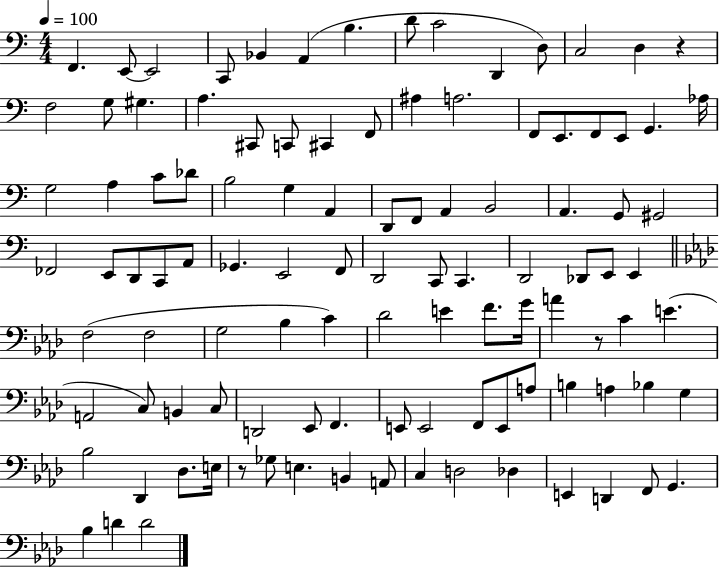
X:1
T:
M:4/4
L:1/8
Q:1/4=100
K:C clef=bass
F,,3 E,,- E,,4 | C,, _B,,2 (A,,2 =B,3 | D C4 D,,2 D,) | C,4 D,2 z2 |
F,4 G, ^G,3 | A,3 ^C,, =C,, ^C,,2 F,, | ^A,2 =A,6 | F,, E,,3/2 F,, E,, G,,3 _A,/2 |
G,4 A,2 C _D | B,4 G,2 A,,2 | D,, F,, A,,2 B,,4 | A,,3 G,, ^G,,4 |
_F,,4 E,, D,, C,, A,, | _G,,3 E,,4 F,, | D,,4 C,, C,,3 | D,,4 _D,, E,, E,,2 ||
K:Fm clef=bass
(F,4 F,4 | G,4 B,2 C2) | D4 =E2 F3/2 G/2 | =A2 z C2 (=E3 |
=A,,4 C,) =B,,2 C, | =D,,4 E,, F,,3 | =E,, =E,,4 F,, =E,, =A, | =B,2 =A,2 _B,2 G,2 |
B,4 D,,2 D,3/2 =E,/2 | z _G, =E,3 =B,,2 =A,, | C,2 =D,4 _D,2 | =E,,2 =D,,2 F,, G,,3 |
B,2 =D2 =D4 |]